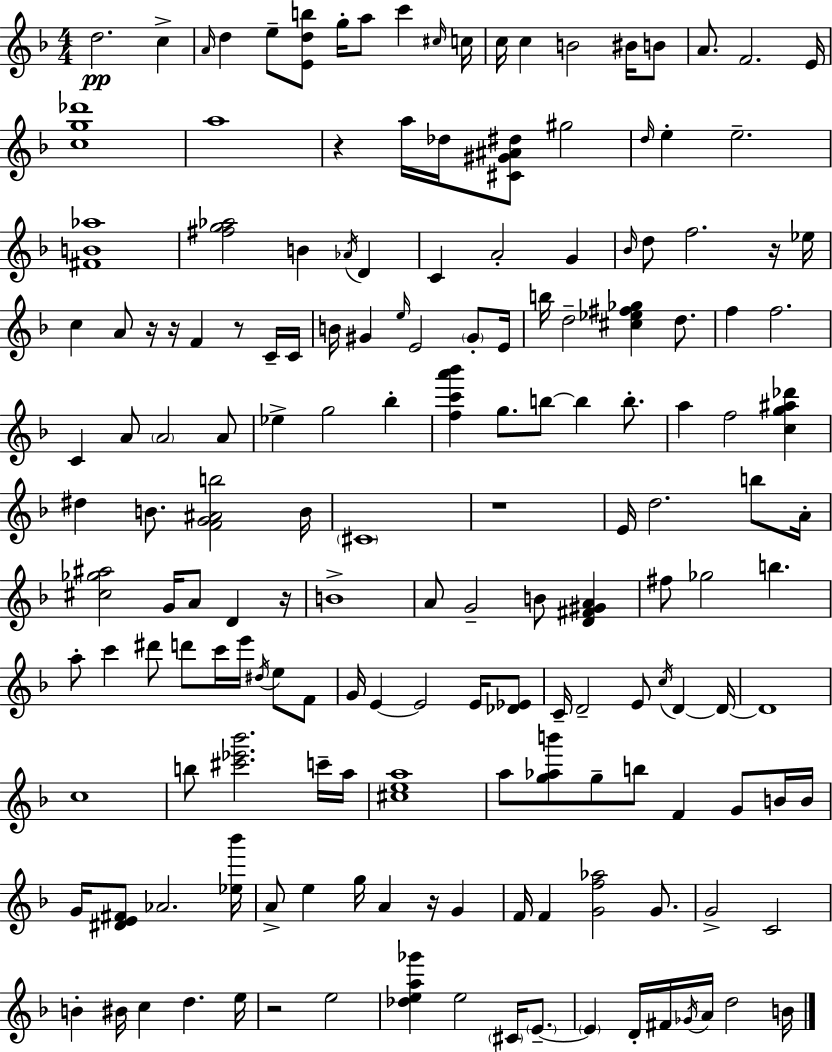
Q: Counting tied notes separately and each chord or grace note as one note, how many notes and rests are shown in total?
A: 169